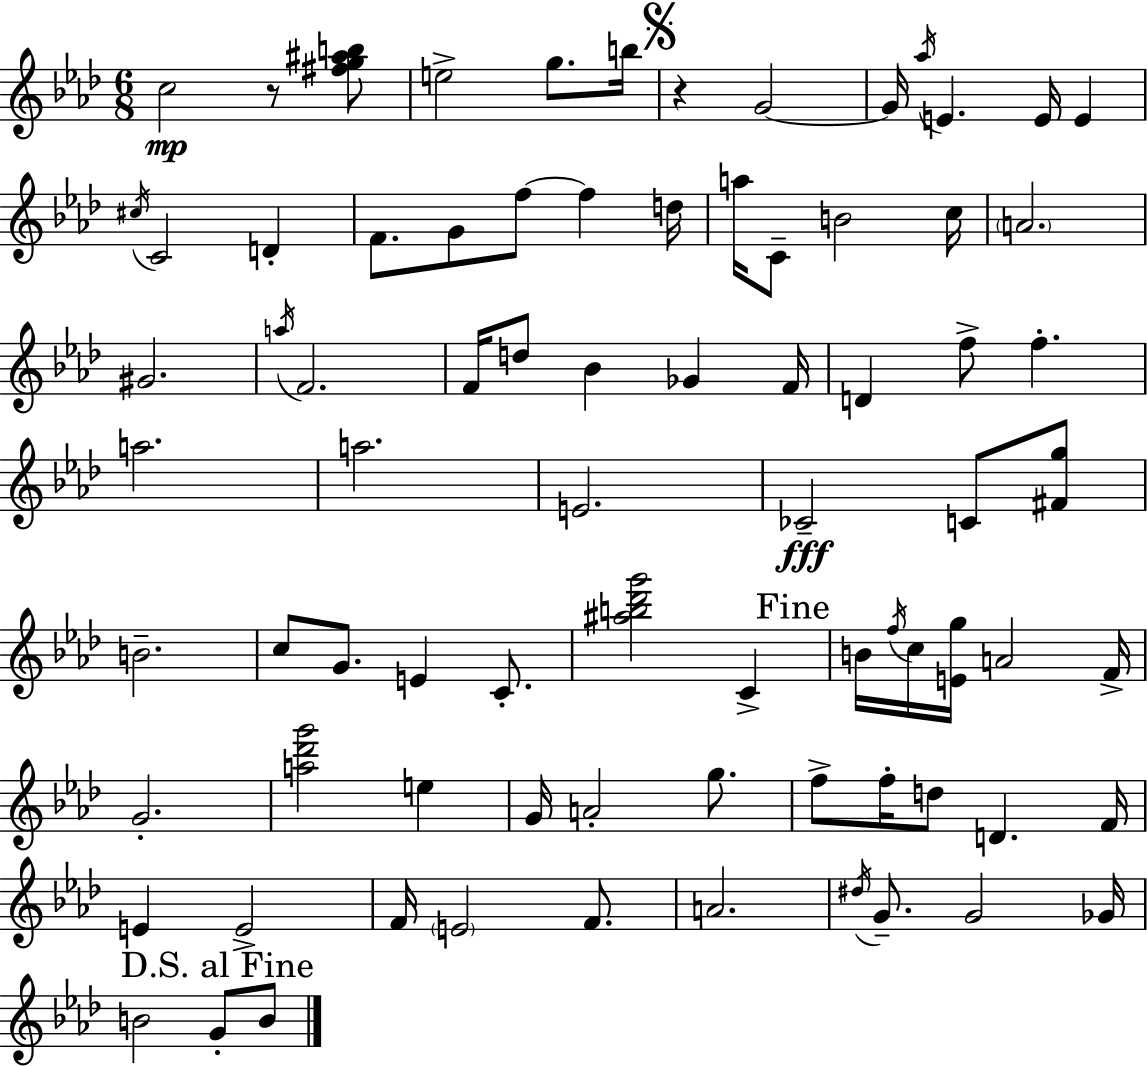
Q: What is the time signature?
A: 6/8